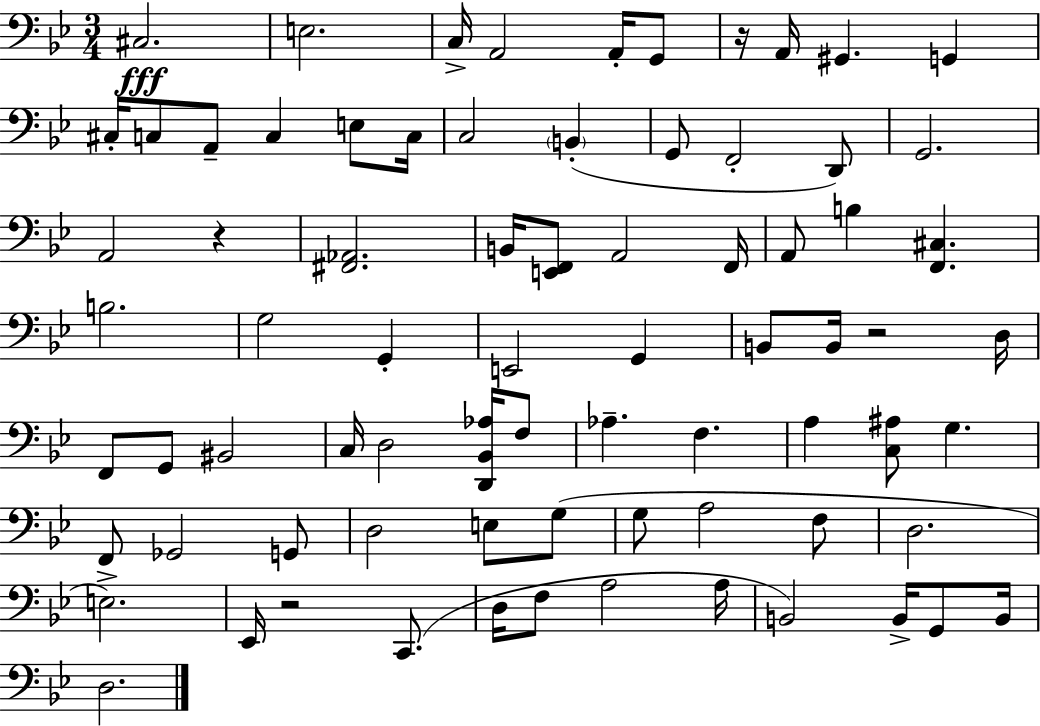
C#3/h. E3/h. C3/s A2/h A2/s G2/e R/s A2/s G#2/q. G2/q C#3/s C3/e A2/e C3/q E3/e C3/s C3/h B2/q G2/e F2/h D2/e G2/h. A2/h R/q [F#2,Ab2]/h. B2/s [E2,F2]/e A2/h F2/s A2/e B3/q [F2,C#3]/q. B3/h. G3/h G2/q E2/h G2/q B2/e B2/s R/h D3/s F2/e G2/e B#2/h C3/s D3/h [D2,Bb2,Ab3]/s F3/e Ab3/q. F3/q. A3/q [C3,A#3]/e G3/q. F2/e Gb2/h G2/e D3/h E3/e G3/e G3/e A3/h F3/e D3/h. E3/h. Eb2/s R/h C2/e. D3/s F3/e A3/h A3/s B2/h B2/s G2/e B2/s D3/h.